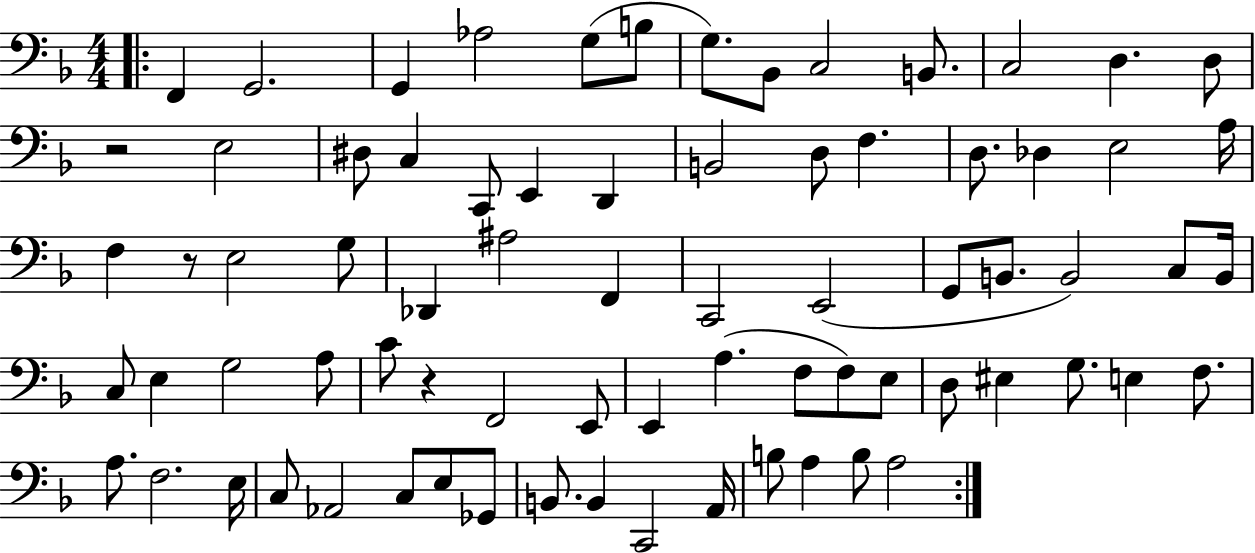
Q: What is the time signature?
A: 4/4